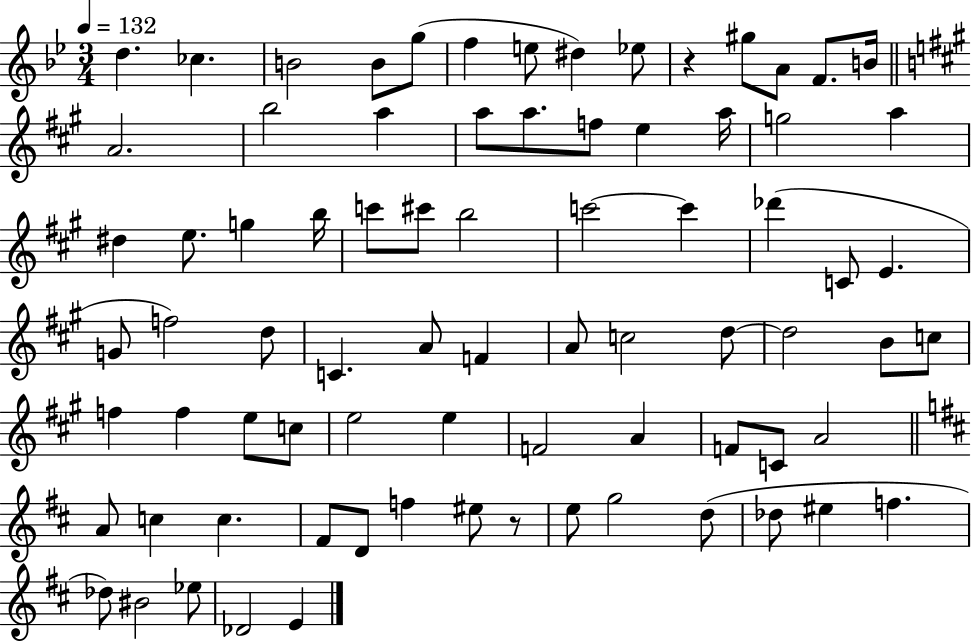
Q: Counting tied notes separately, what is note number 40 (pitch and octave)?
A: A4